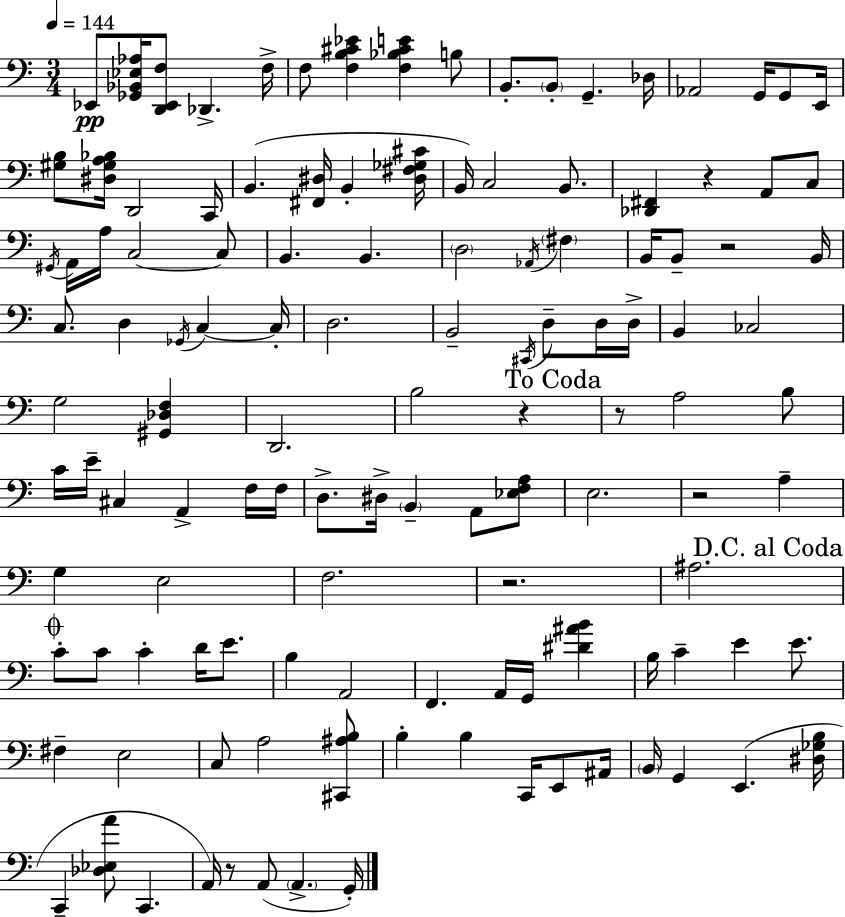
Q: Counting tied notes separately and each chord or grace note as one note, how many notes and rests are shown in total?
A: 123